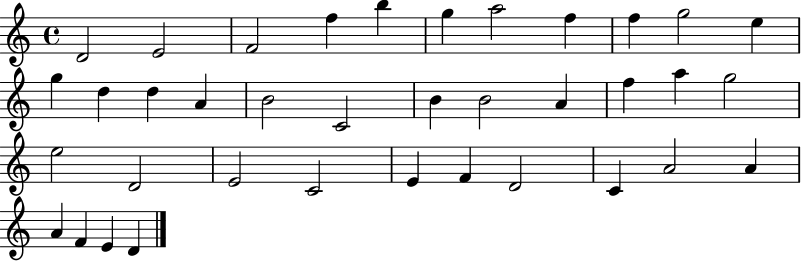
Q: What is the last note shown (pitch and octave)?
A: D4